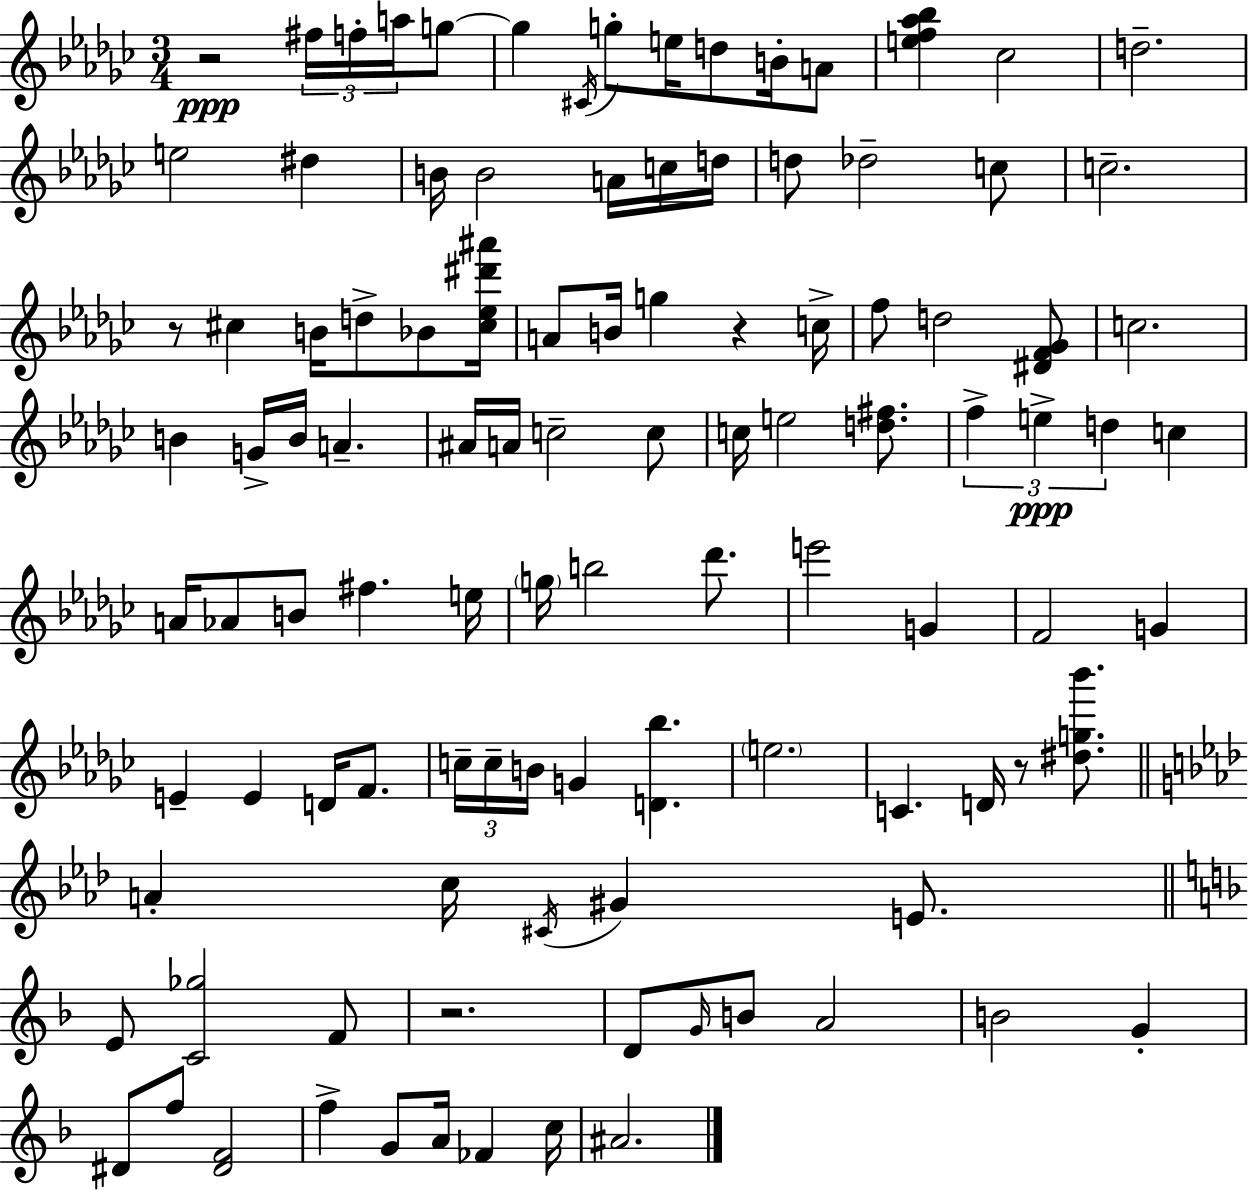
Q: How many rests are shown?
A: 5